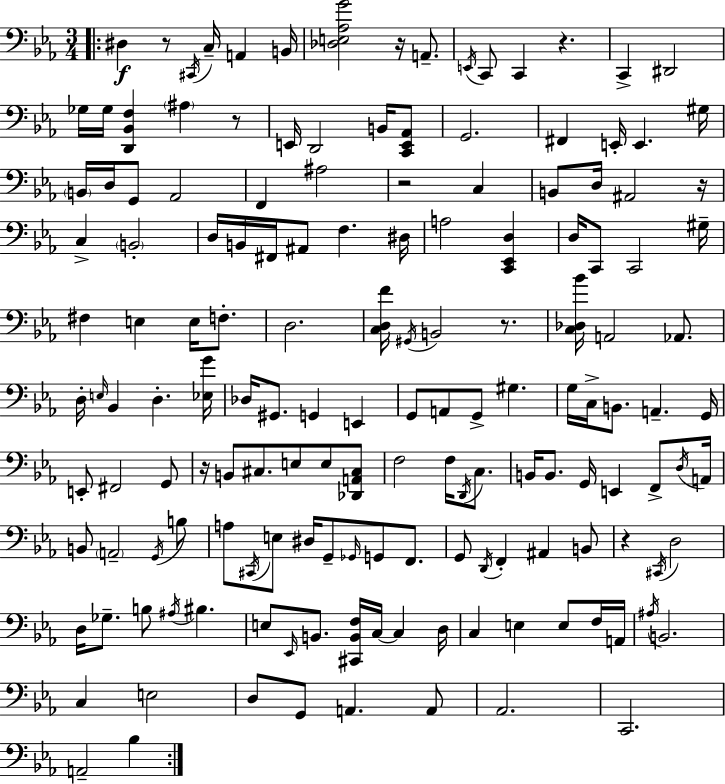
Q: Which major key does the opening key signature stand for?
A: Eb major